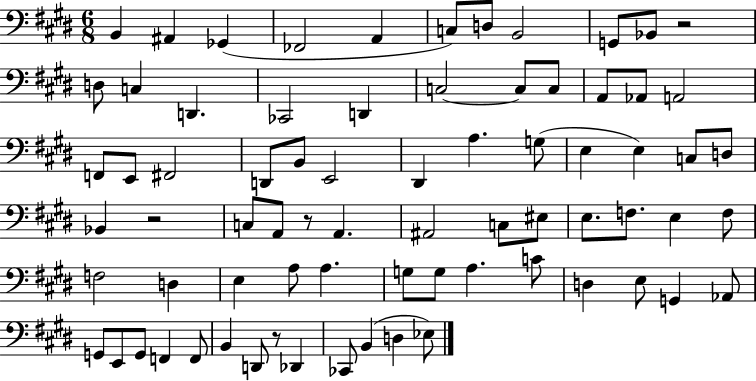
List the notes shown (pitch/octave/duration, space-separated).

B2/q A#2/q Gb2/q Fb2/h A2/q C3/e D3/e B2/h G2/e Bb2/e R/h D3/e C3/q D2/q. Cb2/h D2/q C3/h C3/e C3/e A2/e Ab2/e A2/h F2/e E2/e F#2/h D2/e B2/e E2/h D#2/q A3/q. G3/e E3/q E3/q C3/e D3/e Bb2/q R/h C3/e A2/e R/e A2/q. A#2/h C3/e E#3/e E3/e. F3/e. E3/q F3/e F3/h D3/q E3/q A3/e A3/q. G3/e G3/e A3/q. C4/e D3/q E3/e G2/q Ab2/e G2/e E2/e G2/e F2/q F2/e B2/q D2/e R/e Db2/q Cb2/e B2/q D3/q Eb3/e